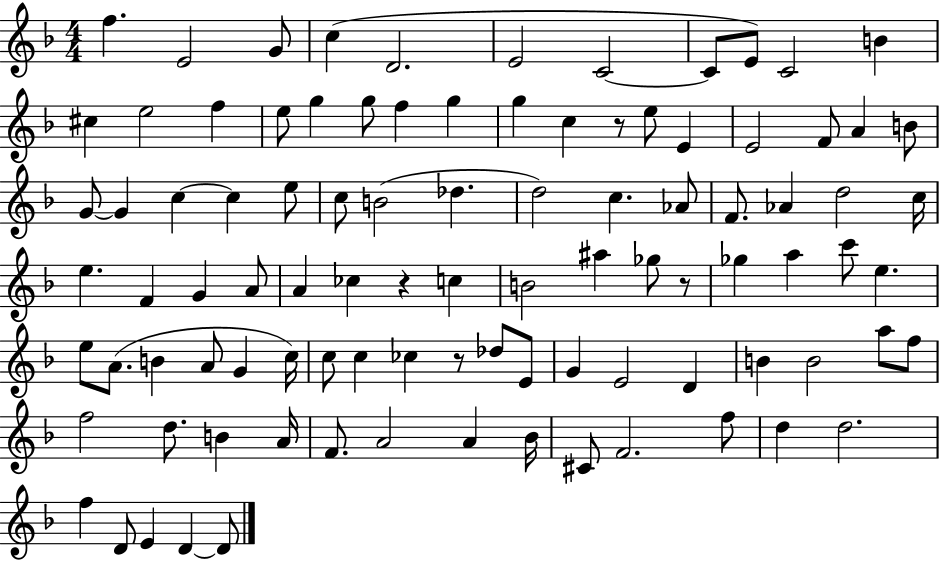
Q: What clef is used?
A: treble